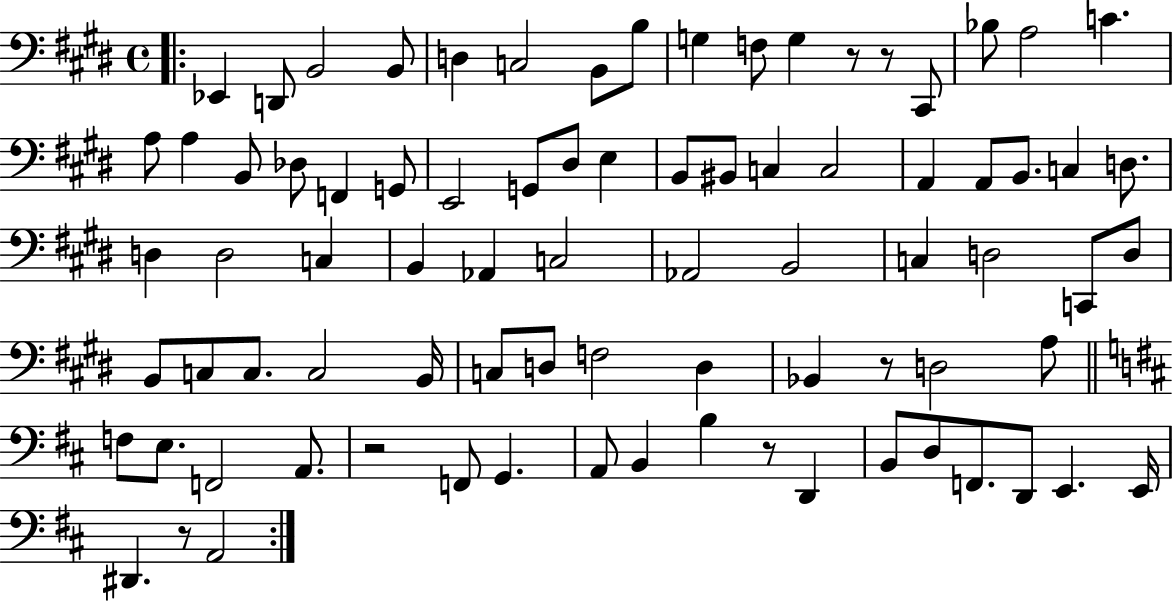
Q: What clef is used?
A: bass